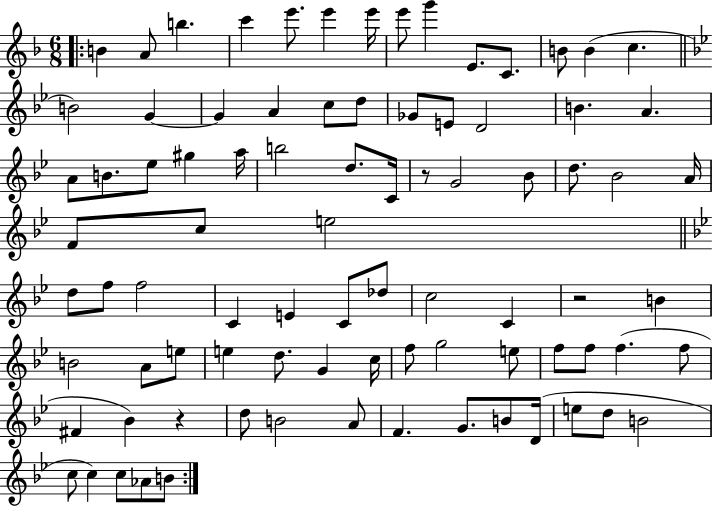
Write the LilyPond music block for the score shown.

{
  \clef treble
  \numericTimeSignature
  \time 6/8
  \key f \major
  \repeat volta 2 { \bar ".|:" b'4 a'8 b''4. | c'''4 e'''8. e'''4 e'''16 | e'''8 g'''4 e'8. c'8. | b'8 b'4( c''4. | \break \bar "||" \break \key bes \major b'2) g'4~ | g'4 a'4 c''8 d''8 | ges'8 e'8 d'2 | b'4. a'4. | \break a'8 b'8. ees''8 gis''4 a''16 | b''2 d''8. c'16 | r8 g'2 bes'8 | d''8. bes'2 a'16 | \break f'8 c''8 e''2 | \bar "||" \break \key bes \major d''8 f''8 f''2 | c'4 e'4 c'8 des''8 | c''2 c'4 | r2 b'4 | \break b'2 a'8 e''8 | e''4 d''8. g'4 c''16 | f''8 g''2 e''8 | f''8 f''8 f''4.( f''8 | \break fis'4 bes'4) r4 | d''8 b'2 a'8 | f'4. g'8. b'8 d'16( | e''8 d''8 b'2 | \break c''8 c''4) c''8 aes'8 b'8 | }
}